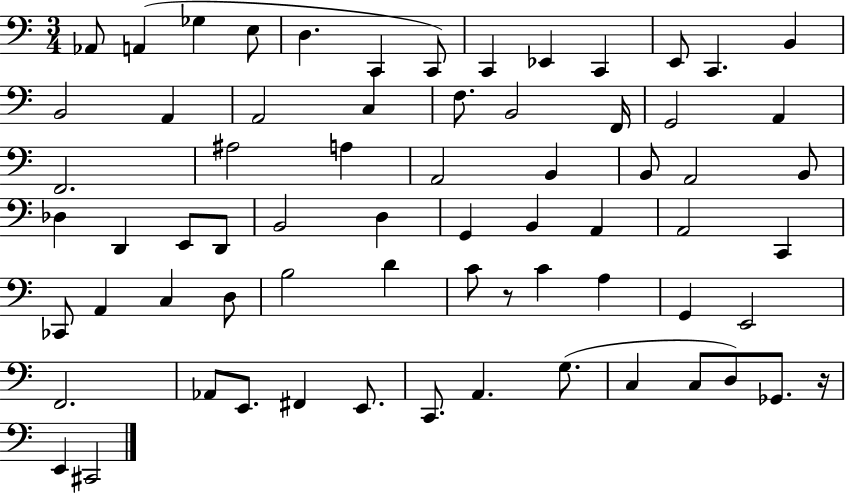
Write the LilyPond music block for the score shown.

{
  \clef bass
  \numericTimeSignature
  \time 3/4
  \key c \major
  aes,8 a,4( ges4 e8 | d4. c,4 c,8) | c,4 ees,4 c,4 | e,8 c,4. b,4 | \break b,2 a,4 | a,2 c4 | f8. b,2 f,16 | g,2 a,4 | \break f,2. | ais2 a4 | a,2 b,4 | b,8 a,2 b,8 | \break des4 d,4 e,8 d,8 | b,2 d4 | g,4 b,4 a,4 | a,2 c,4 | \break ces,8 a,4 c4 d8 | b2 d'4 | c'8 r8 c'4 a4 | g,4 e,2 | \break f,2. | aes,8 e,8. fis,4 e,8. | c,8. a,4. g8.( | c4 c8 d8) ges,8. r16 | \break e,4 cis,2 | \bar "|."
}